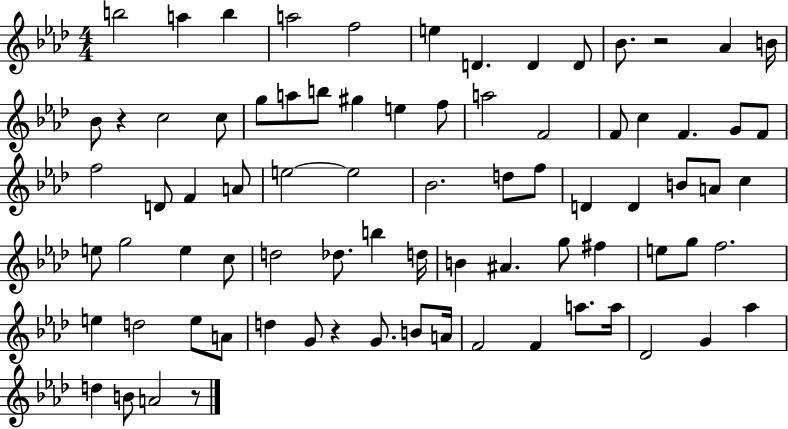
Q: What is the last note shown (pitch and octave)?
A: A4